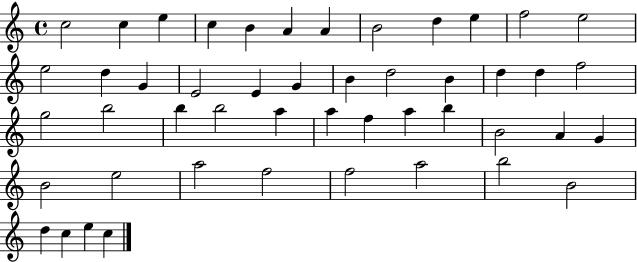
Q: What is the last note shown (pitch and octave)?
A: C5